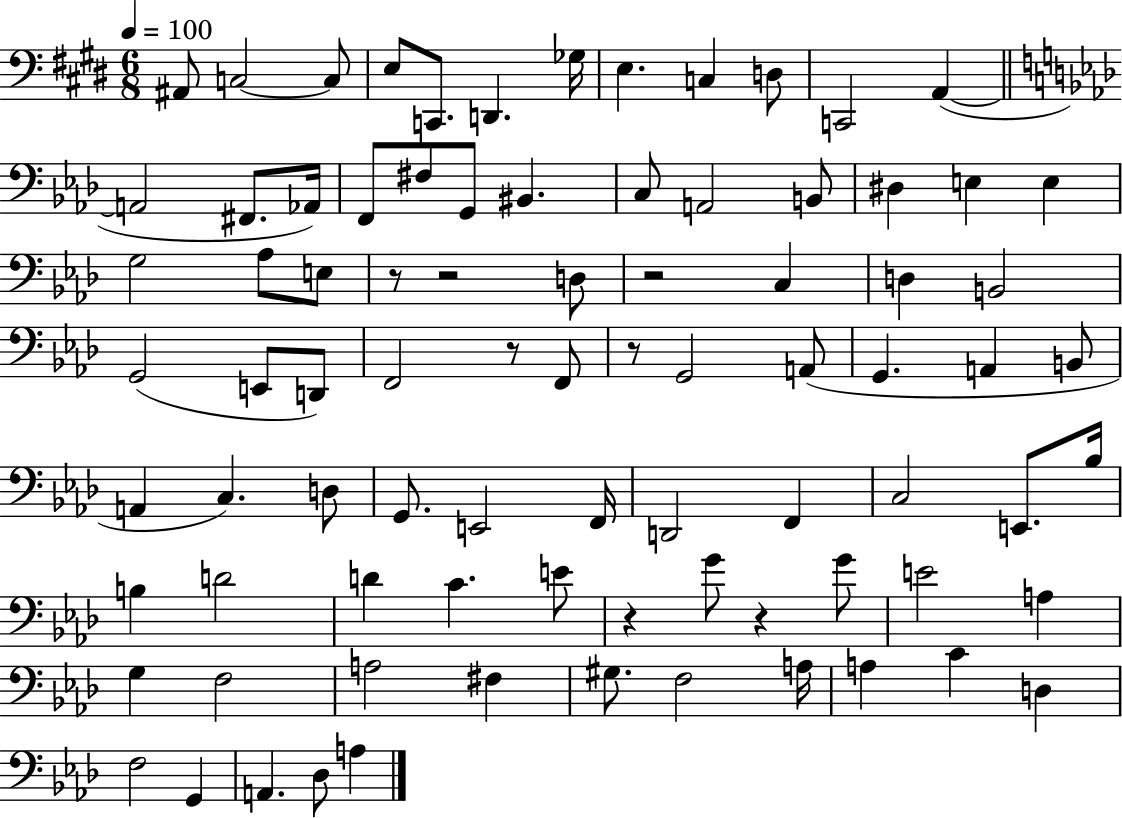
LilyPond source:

{
  \clef bass
  \numericTimeSignature
  \time 6/8
  \key e \major
  \tempo 4 = 100
  ais,8 c2~ c8 | e8 c,8. d,4. ges16 | e4. c4 d8 | c,2 a,4~( | \break \bar "||" \break \key aes \major a,2 fis,8. aes,16) | f,8 fis8 g,8 bis,4. | c8 a,2 b,8 | dis4 e4 e4 | \break g2 aes8 e8 | r8 r2 d8 | r2 c4 | d4 b,2 | \break g,2( e,8 d,8) | f,2 r8 f,8 | r8 g,2 a,8( | g,4. a,4 b,8 | \break a,4 c4.) d8 | g,8. e,2 f,16 | d,2 f,4 | c2 e,8. bes16 | \break b4 d'2 | d'4 c'4. e'8 | r4 g'8 r4 g'8 | e'2 a4 | \break g4 f2 | a2 fis4 | gis8. f2 a16 | a4 c'4 d4 | \break f2 g,4 | a,4. des8 a4 | \bar "|."
}